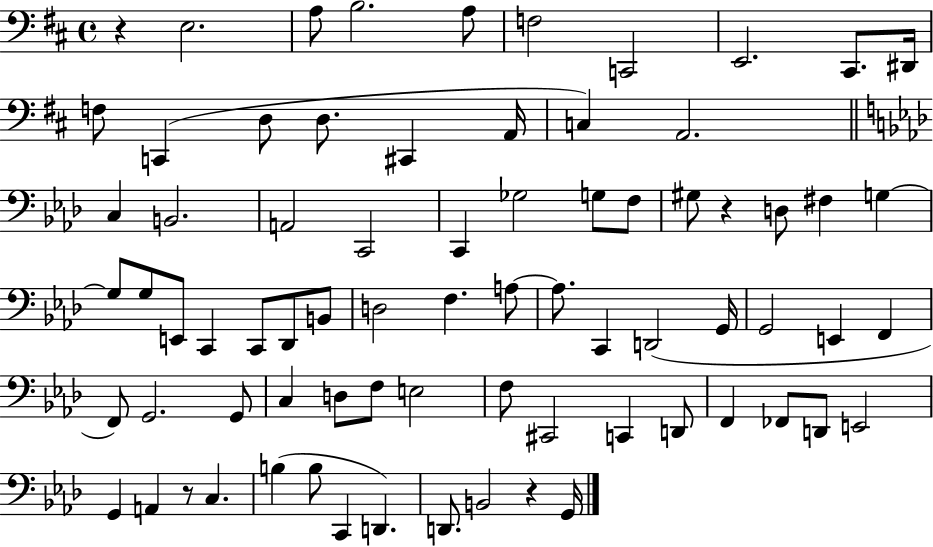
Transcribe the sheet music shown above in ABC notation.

X:1
T:
M:C
L:1/8
K:D clef=bass
z2 E,6 | A, B,6 A, | =F,4 =C,,4 | E,,6 C,,3/2 ^D,,/2 |
=F, (=C,,2 D, D,3/2 ^C,,2 A,,/2 | =C,2) A,,6 ||
K:Fm clef=bass
C,2 =B,,6 | =A,,4 C,,4 | C,,2 _G,4 =G, F, | ^G, z2 =D, ^F,2 =G,2- |
G, G, =E,, C,,2 C,, D,, =B,, | =D,4 F,3 =A,- | =A,3/2 C,,2 (=D,,4 G,,/2 | G,,4 =E,,2 F,,2 |
F,,) G,,6 G,, | C,2 =D, F, =E,4 | F, ^C,,4 =C,,2 =D,, | F,,2 _F,, =D,, =E,,4 |
G,,2 =A,,2 z C,3 | (=B,2 =B, C,,2 =D,,3) | =D,,3/2 =B,,4 z2 G,,/2 |]